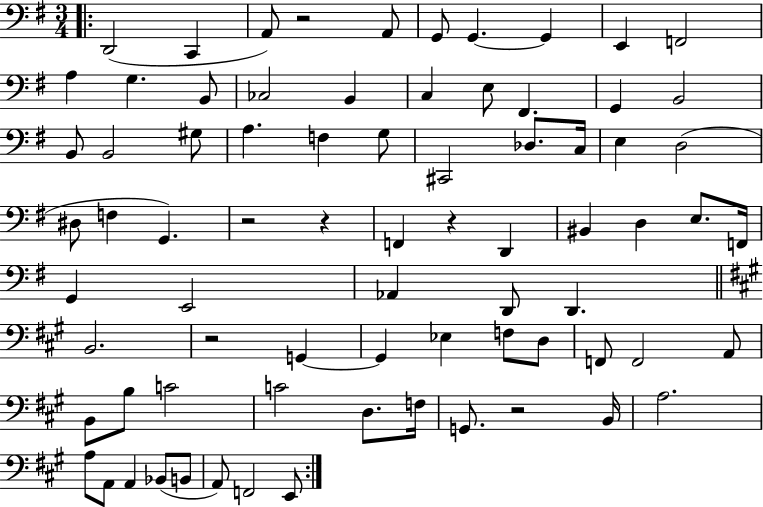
X:1
T:
M:3/4
L:1/8
K:G clef=bass
|: (D,,4 C,,2 | A,,) z4 A,, | G,, G,,3- G,,2 | E,,2 =F,,4 |
A,2 G,3 B,, | _C,4 B,,2 | C,2 E, F,,3 | G,,2 B,,4 |
B,, B,,4 ^G, | A,3 =F,2 G, | ^C,,4 _D,3/2 =C,/2 | E,2 (D,4 |
^D, =F,2 G,,3) | z4 z2 | =F,,2 z2 D,,2 | ^B,,2 D,2 E,3/2 =F,,/2 |
G,,2 E,,4 | _A,,2 D,, D,,3 ||
K:A clef=bass
B,,6 | z4 =G,,2- | =G,,2 _E,2 =F, D, | =F,, =F,,4 A,, |
B,, B, =C4 | =C4 D,3/2 =F,/2 | =G,,3/2 z4 B,,/2 | A,6 |
A, A,, A,,2 (_B,, =B,, | A,,) =F,,4 E,, :|